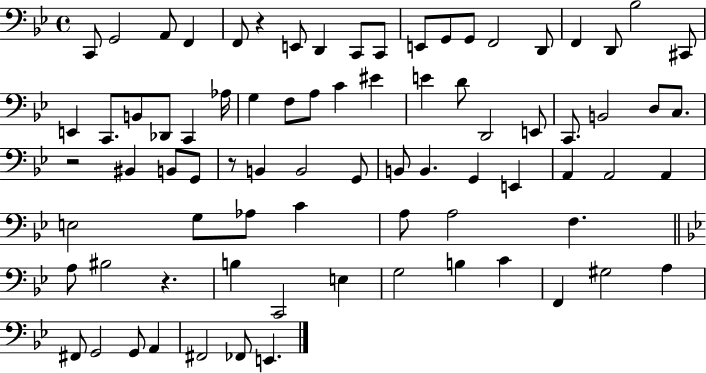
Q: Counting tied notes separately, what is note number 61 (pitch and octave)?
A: C2